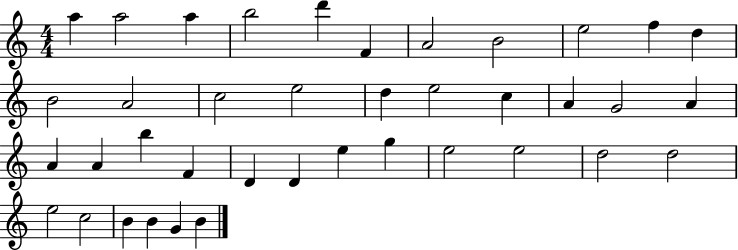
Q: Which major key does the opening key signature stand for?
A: C major